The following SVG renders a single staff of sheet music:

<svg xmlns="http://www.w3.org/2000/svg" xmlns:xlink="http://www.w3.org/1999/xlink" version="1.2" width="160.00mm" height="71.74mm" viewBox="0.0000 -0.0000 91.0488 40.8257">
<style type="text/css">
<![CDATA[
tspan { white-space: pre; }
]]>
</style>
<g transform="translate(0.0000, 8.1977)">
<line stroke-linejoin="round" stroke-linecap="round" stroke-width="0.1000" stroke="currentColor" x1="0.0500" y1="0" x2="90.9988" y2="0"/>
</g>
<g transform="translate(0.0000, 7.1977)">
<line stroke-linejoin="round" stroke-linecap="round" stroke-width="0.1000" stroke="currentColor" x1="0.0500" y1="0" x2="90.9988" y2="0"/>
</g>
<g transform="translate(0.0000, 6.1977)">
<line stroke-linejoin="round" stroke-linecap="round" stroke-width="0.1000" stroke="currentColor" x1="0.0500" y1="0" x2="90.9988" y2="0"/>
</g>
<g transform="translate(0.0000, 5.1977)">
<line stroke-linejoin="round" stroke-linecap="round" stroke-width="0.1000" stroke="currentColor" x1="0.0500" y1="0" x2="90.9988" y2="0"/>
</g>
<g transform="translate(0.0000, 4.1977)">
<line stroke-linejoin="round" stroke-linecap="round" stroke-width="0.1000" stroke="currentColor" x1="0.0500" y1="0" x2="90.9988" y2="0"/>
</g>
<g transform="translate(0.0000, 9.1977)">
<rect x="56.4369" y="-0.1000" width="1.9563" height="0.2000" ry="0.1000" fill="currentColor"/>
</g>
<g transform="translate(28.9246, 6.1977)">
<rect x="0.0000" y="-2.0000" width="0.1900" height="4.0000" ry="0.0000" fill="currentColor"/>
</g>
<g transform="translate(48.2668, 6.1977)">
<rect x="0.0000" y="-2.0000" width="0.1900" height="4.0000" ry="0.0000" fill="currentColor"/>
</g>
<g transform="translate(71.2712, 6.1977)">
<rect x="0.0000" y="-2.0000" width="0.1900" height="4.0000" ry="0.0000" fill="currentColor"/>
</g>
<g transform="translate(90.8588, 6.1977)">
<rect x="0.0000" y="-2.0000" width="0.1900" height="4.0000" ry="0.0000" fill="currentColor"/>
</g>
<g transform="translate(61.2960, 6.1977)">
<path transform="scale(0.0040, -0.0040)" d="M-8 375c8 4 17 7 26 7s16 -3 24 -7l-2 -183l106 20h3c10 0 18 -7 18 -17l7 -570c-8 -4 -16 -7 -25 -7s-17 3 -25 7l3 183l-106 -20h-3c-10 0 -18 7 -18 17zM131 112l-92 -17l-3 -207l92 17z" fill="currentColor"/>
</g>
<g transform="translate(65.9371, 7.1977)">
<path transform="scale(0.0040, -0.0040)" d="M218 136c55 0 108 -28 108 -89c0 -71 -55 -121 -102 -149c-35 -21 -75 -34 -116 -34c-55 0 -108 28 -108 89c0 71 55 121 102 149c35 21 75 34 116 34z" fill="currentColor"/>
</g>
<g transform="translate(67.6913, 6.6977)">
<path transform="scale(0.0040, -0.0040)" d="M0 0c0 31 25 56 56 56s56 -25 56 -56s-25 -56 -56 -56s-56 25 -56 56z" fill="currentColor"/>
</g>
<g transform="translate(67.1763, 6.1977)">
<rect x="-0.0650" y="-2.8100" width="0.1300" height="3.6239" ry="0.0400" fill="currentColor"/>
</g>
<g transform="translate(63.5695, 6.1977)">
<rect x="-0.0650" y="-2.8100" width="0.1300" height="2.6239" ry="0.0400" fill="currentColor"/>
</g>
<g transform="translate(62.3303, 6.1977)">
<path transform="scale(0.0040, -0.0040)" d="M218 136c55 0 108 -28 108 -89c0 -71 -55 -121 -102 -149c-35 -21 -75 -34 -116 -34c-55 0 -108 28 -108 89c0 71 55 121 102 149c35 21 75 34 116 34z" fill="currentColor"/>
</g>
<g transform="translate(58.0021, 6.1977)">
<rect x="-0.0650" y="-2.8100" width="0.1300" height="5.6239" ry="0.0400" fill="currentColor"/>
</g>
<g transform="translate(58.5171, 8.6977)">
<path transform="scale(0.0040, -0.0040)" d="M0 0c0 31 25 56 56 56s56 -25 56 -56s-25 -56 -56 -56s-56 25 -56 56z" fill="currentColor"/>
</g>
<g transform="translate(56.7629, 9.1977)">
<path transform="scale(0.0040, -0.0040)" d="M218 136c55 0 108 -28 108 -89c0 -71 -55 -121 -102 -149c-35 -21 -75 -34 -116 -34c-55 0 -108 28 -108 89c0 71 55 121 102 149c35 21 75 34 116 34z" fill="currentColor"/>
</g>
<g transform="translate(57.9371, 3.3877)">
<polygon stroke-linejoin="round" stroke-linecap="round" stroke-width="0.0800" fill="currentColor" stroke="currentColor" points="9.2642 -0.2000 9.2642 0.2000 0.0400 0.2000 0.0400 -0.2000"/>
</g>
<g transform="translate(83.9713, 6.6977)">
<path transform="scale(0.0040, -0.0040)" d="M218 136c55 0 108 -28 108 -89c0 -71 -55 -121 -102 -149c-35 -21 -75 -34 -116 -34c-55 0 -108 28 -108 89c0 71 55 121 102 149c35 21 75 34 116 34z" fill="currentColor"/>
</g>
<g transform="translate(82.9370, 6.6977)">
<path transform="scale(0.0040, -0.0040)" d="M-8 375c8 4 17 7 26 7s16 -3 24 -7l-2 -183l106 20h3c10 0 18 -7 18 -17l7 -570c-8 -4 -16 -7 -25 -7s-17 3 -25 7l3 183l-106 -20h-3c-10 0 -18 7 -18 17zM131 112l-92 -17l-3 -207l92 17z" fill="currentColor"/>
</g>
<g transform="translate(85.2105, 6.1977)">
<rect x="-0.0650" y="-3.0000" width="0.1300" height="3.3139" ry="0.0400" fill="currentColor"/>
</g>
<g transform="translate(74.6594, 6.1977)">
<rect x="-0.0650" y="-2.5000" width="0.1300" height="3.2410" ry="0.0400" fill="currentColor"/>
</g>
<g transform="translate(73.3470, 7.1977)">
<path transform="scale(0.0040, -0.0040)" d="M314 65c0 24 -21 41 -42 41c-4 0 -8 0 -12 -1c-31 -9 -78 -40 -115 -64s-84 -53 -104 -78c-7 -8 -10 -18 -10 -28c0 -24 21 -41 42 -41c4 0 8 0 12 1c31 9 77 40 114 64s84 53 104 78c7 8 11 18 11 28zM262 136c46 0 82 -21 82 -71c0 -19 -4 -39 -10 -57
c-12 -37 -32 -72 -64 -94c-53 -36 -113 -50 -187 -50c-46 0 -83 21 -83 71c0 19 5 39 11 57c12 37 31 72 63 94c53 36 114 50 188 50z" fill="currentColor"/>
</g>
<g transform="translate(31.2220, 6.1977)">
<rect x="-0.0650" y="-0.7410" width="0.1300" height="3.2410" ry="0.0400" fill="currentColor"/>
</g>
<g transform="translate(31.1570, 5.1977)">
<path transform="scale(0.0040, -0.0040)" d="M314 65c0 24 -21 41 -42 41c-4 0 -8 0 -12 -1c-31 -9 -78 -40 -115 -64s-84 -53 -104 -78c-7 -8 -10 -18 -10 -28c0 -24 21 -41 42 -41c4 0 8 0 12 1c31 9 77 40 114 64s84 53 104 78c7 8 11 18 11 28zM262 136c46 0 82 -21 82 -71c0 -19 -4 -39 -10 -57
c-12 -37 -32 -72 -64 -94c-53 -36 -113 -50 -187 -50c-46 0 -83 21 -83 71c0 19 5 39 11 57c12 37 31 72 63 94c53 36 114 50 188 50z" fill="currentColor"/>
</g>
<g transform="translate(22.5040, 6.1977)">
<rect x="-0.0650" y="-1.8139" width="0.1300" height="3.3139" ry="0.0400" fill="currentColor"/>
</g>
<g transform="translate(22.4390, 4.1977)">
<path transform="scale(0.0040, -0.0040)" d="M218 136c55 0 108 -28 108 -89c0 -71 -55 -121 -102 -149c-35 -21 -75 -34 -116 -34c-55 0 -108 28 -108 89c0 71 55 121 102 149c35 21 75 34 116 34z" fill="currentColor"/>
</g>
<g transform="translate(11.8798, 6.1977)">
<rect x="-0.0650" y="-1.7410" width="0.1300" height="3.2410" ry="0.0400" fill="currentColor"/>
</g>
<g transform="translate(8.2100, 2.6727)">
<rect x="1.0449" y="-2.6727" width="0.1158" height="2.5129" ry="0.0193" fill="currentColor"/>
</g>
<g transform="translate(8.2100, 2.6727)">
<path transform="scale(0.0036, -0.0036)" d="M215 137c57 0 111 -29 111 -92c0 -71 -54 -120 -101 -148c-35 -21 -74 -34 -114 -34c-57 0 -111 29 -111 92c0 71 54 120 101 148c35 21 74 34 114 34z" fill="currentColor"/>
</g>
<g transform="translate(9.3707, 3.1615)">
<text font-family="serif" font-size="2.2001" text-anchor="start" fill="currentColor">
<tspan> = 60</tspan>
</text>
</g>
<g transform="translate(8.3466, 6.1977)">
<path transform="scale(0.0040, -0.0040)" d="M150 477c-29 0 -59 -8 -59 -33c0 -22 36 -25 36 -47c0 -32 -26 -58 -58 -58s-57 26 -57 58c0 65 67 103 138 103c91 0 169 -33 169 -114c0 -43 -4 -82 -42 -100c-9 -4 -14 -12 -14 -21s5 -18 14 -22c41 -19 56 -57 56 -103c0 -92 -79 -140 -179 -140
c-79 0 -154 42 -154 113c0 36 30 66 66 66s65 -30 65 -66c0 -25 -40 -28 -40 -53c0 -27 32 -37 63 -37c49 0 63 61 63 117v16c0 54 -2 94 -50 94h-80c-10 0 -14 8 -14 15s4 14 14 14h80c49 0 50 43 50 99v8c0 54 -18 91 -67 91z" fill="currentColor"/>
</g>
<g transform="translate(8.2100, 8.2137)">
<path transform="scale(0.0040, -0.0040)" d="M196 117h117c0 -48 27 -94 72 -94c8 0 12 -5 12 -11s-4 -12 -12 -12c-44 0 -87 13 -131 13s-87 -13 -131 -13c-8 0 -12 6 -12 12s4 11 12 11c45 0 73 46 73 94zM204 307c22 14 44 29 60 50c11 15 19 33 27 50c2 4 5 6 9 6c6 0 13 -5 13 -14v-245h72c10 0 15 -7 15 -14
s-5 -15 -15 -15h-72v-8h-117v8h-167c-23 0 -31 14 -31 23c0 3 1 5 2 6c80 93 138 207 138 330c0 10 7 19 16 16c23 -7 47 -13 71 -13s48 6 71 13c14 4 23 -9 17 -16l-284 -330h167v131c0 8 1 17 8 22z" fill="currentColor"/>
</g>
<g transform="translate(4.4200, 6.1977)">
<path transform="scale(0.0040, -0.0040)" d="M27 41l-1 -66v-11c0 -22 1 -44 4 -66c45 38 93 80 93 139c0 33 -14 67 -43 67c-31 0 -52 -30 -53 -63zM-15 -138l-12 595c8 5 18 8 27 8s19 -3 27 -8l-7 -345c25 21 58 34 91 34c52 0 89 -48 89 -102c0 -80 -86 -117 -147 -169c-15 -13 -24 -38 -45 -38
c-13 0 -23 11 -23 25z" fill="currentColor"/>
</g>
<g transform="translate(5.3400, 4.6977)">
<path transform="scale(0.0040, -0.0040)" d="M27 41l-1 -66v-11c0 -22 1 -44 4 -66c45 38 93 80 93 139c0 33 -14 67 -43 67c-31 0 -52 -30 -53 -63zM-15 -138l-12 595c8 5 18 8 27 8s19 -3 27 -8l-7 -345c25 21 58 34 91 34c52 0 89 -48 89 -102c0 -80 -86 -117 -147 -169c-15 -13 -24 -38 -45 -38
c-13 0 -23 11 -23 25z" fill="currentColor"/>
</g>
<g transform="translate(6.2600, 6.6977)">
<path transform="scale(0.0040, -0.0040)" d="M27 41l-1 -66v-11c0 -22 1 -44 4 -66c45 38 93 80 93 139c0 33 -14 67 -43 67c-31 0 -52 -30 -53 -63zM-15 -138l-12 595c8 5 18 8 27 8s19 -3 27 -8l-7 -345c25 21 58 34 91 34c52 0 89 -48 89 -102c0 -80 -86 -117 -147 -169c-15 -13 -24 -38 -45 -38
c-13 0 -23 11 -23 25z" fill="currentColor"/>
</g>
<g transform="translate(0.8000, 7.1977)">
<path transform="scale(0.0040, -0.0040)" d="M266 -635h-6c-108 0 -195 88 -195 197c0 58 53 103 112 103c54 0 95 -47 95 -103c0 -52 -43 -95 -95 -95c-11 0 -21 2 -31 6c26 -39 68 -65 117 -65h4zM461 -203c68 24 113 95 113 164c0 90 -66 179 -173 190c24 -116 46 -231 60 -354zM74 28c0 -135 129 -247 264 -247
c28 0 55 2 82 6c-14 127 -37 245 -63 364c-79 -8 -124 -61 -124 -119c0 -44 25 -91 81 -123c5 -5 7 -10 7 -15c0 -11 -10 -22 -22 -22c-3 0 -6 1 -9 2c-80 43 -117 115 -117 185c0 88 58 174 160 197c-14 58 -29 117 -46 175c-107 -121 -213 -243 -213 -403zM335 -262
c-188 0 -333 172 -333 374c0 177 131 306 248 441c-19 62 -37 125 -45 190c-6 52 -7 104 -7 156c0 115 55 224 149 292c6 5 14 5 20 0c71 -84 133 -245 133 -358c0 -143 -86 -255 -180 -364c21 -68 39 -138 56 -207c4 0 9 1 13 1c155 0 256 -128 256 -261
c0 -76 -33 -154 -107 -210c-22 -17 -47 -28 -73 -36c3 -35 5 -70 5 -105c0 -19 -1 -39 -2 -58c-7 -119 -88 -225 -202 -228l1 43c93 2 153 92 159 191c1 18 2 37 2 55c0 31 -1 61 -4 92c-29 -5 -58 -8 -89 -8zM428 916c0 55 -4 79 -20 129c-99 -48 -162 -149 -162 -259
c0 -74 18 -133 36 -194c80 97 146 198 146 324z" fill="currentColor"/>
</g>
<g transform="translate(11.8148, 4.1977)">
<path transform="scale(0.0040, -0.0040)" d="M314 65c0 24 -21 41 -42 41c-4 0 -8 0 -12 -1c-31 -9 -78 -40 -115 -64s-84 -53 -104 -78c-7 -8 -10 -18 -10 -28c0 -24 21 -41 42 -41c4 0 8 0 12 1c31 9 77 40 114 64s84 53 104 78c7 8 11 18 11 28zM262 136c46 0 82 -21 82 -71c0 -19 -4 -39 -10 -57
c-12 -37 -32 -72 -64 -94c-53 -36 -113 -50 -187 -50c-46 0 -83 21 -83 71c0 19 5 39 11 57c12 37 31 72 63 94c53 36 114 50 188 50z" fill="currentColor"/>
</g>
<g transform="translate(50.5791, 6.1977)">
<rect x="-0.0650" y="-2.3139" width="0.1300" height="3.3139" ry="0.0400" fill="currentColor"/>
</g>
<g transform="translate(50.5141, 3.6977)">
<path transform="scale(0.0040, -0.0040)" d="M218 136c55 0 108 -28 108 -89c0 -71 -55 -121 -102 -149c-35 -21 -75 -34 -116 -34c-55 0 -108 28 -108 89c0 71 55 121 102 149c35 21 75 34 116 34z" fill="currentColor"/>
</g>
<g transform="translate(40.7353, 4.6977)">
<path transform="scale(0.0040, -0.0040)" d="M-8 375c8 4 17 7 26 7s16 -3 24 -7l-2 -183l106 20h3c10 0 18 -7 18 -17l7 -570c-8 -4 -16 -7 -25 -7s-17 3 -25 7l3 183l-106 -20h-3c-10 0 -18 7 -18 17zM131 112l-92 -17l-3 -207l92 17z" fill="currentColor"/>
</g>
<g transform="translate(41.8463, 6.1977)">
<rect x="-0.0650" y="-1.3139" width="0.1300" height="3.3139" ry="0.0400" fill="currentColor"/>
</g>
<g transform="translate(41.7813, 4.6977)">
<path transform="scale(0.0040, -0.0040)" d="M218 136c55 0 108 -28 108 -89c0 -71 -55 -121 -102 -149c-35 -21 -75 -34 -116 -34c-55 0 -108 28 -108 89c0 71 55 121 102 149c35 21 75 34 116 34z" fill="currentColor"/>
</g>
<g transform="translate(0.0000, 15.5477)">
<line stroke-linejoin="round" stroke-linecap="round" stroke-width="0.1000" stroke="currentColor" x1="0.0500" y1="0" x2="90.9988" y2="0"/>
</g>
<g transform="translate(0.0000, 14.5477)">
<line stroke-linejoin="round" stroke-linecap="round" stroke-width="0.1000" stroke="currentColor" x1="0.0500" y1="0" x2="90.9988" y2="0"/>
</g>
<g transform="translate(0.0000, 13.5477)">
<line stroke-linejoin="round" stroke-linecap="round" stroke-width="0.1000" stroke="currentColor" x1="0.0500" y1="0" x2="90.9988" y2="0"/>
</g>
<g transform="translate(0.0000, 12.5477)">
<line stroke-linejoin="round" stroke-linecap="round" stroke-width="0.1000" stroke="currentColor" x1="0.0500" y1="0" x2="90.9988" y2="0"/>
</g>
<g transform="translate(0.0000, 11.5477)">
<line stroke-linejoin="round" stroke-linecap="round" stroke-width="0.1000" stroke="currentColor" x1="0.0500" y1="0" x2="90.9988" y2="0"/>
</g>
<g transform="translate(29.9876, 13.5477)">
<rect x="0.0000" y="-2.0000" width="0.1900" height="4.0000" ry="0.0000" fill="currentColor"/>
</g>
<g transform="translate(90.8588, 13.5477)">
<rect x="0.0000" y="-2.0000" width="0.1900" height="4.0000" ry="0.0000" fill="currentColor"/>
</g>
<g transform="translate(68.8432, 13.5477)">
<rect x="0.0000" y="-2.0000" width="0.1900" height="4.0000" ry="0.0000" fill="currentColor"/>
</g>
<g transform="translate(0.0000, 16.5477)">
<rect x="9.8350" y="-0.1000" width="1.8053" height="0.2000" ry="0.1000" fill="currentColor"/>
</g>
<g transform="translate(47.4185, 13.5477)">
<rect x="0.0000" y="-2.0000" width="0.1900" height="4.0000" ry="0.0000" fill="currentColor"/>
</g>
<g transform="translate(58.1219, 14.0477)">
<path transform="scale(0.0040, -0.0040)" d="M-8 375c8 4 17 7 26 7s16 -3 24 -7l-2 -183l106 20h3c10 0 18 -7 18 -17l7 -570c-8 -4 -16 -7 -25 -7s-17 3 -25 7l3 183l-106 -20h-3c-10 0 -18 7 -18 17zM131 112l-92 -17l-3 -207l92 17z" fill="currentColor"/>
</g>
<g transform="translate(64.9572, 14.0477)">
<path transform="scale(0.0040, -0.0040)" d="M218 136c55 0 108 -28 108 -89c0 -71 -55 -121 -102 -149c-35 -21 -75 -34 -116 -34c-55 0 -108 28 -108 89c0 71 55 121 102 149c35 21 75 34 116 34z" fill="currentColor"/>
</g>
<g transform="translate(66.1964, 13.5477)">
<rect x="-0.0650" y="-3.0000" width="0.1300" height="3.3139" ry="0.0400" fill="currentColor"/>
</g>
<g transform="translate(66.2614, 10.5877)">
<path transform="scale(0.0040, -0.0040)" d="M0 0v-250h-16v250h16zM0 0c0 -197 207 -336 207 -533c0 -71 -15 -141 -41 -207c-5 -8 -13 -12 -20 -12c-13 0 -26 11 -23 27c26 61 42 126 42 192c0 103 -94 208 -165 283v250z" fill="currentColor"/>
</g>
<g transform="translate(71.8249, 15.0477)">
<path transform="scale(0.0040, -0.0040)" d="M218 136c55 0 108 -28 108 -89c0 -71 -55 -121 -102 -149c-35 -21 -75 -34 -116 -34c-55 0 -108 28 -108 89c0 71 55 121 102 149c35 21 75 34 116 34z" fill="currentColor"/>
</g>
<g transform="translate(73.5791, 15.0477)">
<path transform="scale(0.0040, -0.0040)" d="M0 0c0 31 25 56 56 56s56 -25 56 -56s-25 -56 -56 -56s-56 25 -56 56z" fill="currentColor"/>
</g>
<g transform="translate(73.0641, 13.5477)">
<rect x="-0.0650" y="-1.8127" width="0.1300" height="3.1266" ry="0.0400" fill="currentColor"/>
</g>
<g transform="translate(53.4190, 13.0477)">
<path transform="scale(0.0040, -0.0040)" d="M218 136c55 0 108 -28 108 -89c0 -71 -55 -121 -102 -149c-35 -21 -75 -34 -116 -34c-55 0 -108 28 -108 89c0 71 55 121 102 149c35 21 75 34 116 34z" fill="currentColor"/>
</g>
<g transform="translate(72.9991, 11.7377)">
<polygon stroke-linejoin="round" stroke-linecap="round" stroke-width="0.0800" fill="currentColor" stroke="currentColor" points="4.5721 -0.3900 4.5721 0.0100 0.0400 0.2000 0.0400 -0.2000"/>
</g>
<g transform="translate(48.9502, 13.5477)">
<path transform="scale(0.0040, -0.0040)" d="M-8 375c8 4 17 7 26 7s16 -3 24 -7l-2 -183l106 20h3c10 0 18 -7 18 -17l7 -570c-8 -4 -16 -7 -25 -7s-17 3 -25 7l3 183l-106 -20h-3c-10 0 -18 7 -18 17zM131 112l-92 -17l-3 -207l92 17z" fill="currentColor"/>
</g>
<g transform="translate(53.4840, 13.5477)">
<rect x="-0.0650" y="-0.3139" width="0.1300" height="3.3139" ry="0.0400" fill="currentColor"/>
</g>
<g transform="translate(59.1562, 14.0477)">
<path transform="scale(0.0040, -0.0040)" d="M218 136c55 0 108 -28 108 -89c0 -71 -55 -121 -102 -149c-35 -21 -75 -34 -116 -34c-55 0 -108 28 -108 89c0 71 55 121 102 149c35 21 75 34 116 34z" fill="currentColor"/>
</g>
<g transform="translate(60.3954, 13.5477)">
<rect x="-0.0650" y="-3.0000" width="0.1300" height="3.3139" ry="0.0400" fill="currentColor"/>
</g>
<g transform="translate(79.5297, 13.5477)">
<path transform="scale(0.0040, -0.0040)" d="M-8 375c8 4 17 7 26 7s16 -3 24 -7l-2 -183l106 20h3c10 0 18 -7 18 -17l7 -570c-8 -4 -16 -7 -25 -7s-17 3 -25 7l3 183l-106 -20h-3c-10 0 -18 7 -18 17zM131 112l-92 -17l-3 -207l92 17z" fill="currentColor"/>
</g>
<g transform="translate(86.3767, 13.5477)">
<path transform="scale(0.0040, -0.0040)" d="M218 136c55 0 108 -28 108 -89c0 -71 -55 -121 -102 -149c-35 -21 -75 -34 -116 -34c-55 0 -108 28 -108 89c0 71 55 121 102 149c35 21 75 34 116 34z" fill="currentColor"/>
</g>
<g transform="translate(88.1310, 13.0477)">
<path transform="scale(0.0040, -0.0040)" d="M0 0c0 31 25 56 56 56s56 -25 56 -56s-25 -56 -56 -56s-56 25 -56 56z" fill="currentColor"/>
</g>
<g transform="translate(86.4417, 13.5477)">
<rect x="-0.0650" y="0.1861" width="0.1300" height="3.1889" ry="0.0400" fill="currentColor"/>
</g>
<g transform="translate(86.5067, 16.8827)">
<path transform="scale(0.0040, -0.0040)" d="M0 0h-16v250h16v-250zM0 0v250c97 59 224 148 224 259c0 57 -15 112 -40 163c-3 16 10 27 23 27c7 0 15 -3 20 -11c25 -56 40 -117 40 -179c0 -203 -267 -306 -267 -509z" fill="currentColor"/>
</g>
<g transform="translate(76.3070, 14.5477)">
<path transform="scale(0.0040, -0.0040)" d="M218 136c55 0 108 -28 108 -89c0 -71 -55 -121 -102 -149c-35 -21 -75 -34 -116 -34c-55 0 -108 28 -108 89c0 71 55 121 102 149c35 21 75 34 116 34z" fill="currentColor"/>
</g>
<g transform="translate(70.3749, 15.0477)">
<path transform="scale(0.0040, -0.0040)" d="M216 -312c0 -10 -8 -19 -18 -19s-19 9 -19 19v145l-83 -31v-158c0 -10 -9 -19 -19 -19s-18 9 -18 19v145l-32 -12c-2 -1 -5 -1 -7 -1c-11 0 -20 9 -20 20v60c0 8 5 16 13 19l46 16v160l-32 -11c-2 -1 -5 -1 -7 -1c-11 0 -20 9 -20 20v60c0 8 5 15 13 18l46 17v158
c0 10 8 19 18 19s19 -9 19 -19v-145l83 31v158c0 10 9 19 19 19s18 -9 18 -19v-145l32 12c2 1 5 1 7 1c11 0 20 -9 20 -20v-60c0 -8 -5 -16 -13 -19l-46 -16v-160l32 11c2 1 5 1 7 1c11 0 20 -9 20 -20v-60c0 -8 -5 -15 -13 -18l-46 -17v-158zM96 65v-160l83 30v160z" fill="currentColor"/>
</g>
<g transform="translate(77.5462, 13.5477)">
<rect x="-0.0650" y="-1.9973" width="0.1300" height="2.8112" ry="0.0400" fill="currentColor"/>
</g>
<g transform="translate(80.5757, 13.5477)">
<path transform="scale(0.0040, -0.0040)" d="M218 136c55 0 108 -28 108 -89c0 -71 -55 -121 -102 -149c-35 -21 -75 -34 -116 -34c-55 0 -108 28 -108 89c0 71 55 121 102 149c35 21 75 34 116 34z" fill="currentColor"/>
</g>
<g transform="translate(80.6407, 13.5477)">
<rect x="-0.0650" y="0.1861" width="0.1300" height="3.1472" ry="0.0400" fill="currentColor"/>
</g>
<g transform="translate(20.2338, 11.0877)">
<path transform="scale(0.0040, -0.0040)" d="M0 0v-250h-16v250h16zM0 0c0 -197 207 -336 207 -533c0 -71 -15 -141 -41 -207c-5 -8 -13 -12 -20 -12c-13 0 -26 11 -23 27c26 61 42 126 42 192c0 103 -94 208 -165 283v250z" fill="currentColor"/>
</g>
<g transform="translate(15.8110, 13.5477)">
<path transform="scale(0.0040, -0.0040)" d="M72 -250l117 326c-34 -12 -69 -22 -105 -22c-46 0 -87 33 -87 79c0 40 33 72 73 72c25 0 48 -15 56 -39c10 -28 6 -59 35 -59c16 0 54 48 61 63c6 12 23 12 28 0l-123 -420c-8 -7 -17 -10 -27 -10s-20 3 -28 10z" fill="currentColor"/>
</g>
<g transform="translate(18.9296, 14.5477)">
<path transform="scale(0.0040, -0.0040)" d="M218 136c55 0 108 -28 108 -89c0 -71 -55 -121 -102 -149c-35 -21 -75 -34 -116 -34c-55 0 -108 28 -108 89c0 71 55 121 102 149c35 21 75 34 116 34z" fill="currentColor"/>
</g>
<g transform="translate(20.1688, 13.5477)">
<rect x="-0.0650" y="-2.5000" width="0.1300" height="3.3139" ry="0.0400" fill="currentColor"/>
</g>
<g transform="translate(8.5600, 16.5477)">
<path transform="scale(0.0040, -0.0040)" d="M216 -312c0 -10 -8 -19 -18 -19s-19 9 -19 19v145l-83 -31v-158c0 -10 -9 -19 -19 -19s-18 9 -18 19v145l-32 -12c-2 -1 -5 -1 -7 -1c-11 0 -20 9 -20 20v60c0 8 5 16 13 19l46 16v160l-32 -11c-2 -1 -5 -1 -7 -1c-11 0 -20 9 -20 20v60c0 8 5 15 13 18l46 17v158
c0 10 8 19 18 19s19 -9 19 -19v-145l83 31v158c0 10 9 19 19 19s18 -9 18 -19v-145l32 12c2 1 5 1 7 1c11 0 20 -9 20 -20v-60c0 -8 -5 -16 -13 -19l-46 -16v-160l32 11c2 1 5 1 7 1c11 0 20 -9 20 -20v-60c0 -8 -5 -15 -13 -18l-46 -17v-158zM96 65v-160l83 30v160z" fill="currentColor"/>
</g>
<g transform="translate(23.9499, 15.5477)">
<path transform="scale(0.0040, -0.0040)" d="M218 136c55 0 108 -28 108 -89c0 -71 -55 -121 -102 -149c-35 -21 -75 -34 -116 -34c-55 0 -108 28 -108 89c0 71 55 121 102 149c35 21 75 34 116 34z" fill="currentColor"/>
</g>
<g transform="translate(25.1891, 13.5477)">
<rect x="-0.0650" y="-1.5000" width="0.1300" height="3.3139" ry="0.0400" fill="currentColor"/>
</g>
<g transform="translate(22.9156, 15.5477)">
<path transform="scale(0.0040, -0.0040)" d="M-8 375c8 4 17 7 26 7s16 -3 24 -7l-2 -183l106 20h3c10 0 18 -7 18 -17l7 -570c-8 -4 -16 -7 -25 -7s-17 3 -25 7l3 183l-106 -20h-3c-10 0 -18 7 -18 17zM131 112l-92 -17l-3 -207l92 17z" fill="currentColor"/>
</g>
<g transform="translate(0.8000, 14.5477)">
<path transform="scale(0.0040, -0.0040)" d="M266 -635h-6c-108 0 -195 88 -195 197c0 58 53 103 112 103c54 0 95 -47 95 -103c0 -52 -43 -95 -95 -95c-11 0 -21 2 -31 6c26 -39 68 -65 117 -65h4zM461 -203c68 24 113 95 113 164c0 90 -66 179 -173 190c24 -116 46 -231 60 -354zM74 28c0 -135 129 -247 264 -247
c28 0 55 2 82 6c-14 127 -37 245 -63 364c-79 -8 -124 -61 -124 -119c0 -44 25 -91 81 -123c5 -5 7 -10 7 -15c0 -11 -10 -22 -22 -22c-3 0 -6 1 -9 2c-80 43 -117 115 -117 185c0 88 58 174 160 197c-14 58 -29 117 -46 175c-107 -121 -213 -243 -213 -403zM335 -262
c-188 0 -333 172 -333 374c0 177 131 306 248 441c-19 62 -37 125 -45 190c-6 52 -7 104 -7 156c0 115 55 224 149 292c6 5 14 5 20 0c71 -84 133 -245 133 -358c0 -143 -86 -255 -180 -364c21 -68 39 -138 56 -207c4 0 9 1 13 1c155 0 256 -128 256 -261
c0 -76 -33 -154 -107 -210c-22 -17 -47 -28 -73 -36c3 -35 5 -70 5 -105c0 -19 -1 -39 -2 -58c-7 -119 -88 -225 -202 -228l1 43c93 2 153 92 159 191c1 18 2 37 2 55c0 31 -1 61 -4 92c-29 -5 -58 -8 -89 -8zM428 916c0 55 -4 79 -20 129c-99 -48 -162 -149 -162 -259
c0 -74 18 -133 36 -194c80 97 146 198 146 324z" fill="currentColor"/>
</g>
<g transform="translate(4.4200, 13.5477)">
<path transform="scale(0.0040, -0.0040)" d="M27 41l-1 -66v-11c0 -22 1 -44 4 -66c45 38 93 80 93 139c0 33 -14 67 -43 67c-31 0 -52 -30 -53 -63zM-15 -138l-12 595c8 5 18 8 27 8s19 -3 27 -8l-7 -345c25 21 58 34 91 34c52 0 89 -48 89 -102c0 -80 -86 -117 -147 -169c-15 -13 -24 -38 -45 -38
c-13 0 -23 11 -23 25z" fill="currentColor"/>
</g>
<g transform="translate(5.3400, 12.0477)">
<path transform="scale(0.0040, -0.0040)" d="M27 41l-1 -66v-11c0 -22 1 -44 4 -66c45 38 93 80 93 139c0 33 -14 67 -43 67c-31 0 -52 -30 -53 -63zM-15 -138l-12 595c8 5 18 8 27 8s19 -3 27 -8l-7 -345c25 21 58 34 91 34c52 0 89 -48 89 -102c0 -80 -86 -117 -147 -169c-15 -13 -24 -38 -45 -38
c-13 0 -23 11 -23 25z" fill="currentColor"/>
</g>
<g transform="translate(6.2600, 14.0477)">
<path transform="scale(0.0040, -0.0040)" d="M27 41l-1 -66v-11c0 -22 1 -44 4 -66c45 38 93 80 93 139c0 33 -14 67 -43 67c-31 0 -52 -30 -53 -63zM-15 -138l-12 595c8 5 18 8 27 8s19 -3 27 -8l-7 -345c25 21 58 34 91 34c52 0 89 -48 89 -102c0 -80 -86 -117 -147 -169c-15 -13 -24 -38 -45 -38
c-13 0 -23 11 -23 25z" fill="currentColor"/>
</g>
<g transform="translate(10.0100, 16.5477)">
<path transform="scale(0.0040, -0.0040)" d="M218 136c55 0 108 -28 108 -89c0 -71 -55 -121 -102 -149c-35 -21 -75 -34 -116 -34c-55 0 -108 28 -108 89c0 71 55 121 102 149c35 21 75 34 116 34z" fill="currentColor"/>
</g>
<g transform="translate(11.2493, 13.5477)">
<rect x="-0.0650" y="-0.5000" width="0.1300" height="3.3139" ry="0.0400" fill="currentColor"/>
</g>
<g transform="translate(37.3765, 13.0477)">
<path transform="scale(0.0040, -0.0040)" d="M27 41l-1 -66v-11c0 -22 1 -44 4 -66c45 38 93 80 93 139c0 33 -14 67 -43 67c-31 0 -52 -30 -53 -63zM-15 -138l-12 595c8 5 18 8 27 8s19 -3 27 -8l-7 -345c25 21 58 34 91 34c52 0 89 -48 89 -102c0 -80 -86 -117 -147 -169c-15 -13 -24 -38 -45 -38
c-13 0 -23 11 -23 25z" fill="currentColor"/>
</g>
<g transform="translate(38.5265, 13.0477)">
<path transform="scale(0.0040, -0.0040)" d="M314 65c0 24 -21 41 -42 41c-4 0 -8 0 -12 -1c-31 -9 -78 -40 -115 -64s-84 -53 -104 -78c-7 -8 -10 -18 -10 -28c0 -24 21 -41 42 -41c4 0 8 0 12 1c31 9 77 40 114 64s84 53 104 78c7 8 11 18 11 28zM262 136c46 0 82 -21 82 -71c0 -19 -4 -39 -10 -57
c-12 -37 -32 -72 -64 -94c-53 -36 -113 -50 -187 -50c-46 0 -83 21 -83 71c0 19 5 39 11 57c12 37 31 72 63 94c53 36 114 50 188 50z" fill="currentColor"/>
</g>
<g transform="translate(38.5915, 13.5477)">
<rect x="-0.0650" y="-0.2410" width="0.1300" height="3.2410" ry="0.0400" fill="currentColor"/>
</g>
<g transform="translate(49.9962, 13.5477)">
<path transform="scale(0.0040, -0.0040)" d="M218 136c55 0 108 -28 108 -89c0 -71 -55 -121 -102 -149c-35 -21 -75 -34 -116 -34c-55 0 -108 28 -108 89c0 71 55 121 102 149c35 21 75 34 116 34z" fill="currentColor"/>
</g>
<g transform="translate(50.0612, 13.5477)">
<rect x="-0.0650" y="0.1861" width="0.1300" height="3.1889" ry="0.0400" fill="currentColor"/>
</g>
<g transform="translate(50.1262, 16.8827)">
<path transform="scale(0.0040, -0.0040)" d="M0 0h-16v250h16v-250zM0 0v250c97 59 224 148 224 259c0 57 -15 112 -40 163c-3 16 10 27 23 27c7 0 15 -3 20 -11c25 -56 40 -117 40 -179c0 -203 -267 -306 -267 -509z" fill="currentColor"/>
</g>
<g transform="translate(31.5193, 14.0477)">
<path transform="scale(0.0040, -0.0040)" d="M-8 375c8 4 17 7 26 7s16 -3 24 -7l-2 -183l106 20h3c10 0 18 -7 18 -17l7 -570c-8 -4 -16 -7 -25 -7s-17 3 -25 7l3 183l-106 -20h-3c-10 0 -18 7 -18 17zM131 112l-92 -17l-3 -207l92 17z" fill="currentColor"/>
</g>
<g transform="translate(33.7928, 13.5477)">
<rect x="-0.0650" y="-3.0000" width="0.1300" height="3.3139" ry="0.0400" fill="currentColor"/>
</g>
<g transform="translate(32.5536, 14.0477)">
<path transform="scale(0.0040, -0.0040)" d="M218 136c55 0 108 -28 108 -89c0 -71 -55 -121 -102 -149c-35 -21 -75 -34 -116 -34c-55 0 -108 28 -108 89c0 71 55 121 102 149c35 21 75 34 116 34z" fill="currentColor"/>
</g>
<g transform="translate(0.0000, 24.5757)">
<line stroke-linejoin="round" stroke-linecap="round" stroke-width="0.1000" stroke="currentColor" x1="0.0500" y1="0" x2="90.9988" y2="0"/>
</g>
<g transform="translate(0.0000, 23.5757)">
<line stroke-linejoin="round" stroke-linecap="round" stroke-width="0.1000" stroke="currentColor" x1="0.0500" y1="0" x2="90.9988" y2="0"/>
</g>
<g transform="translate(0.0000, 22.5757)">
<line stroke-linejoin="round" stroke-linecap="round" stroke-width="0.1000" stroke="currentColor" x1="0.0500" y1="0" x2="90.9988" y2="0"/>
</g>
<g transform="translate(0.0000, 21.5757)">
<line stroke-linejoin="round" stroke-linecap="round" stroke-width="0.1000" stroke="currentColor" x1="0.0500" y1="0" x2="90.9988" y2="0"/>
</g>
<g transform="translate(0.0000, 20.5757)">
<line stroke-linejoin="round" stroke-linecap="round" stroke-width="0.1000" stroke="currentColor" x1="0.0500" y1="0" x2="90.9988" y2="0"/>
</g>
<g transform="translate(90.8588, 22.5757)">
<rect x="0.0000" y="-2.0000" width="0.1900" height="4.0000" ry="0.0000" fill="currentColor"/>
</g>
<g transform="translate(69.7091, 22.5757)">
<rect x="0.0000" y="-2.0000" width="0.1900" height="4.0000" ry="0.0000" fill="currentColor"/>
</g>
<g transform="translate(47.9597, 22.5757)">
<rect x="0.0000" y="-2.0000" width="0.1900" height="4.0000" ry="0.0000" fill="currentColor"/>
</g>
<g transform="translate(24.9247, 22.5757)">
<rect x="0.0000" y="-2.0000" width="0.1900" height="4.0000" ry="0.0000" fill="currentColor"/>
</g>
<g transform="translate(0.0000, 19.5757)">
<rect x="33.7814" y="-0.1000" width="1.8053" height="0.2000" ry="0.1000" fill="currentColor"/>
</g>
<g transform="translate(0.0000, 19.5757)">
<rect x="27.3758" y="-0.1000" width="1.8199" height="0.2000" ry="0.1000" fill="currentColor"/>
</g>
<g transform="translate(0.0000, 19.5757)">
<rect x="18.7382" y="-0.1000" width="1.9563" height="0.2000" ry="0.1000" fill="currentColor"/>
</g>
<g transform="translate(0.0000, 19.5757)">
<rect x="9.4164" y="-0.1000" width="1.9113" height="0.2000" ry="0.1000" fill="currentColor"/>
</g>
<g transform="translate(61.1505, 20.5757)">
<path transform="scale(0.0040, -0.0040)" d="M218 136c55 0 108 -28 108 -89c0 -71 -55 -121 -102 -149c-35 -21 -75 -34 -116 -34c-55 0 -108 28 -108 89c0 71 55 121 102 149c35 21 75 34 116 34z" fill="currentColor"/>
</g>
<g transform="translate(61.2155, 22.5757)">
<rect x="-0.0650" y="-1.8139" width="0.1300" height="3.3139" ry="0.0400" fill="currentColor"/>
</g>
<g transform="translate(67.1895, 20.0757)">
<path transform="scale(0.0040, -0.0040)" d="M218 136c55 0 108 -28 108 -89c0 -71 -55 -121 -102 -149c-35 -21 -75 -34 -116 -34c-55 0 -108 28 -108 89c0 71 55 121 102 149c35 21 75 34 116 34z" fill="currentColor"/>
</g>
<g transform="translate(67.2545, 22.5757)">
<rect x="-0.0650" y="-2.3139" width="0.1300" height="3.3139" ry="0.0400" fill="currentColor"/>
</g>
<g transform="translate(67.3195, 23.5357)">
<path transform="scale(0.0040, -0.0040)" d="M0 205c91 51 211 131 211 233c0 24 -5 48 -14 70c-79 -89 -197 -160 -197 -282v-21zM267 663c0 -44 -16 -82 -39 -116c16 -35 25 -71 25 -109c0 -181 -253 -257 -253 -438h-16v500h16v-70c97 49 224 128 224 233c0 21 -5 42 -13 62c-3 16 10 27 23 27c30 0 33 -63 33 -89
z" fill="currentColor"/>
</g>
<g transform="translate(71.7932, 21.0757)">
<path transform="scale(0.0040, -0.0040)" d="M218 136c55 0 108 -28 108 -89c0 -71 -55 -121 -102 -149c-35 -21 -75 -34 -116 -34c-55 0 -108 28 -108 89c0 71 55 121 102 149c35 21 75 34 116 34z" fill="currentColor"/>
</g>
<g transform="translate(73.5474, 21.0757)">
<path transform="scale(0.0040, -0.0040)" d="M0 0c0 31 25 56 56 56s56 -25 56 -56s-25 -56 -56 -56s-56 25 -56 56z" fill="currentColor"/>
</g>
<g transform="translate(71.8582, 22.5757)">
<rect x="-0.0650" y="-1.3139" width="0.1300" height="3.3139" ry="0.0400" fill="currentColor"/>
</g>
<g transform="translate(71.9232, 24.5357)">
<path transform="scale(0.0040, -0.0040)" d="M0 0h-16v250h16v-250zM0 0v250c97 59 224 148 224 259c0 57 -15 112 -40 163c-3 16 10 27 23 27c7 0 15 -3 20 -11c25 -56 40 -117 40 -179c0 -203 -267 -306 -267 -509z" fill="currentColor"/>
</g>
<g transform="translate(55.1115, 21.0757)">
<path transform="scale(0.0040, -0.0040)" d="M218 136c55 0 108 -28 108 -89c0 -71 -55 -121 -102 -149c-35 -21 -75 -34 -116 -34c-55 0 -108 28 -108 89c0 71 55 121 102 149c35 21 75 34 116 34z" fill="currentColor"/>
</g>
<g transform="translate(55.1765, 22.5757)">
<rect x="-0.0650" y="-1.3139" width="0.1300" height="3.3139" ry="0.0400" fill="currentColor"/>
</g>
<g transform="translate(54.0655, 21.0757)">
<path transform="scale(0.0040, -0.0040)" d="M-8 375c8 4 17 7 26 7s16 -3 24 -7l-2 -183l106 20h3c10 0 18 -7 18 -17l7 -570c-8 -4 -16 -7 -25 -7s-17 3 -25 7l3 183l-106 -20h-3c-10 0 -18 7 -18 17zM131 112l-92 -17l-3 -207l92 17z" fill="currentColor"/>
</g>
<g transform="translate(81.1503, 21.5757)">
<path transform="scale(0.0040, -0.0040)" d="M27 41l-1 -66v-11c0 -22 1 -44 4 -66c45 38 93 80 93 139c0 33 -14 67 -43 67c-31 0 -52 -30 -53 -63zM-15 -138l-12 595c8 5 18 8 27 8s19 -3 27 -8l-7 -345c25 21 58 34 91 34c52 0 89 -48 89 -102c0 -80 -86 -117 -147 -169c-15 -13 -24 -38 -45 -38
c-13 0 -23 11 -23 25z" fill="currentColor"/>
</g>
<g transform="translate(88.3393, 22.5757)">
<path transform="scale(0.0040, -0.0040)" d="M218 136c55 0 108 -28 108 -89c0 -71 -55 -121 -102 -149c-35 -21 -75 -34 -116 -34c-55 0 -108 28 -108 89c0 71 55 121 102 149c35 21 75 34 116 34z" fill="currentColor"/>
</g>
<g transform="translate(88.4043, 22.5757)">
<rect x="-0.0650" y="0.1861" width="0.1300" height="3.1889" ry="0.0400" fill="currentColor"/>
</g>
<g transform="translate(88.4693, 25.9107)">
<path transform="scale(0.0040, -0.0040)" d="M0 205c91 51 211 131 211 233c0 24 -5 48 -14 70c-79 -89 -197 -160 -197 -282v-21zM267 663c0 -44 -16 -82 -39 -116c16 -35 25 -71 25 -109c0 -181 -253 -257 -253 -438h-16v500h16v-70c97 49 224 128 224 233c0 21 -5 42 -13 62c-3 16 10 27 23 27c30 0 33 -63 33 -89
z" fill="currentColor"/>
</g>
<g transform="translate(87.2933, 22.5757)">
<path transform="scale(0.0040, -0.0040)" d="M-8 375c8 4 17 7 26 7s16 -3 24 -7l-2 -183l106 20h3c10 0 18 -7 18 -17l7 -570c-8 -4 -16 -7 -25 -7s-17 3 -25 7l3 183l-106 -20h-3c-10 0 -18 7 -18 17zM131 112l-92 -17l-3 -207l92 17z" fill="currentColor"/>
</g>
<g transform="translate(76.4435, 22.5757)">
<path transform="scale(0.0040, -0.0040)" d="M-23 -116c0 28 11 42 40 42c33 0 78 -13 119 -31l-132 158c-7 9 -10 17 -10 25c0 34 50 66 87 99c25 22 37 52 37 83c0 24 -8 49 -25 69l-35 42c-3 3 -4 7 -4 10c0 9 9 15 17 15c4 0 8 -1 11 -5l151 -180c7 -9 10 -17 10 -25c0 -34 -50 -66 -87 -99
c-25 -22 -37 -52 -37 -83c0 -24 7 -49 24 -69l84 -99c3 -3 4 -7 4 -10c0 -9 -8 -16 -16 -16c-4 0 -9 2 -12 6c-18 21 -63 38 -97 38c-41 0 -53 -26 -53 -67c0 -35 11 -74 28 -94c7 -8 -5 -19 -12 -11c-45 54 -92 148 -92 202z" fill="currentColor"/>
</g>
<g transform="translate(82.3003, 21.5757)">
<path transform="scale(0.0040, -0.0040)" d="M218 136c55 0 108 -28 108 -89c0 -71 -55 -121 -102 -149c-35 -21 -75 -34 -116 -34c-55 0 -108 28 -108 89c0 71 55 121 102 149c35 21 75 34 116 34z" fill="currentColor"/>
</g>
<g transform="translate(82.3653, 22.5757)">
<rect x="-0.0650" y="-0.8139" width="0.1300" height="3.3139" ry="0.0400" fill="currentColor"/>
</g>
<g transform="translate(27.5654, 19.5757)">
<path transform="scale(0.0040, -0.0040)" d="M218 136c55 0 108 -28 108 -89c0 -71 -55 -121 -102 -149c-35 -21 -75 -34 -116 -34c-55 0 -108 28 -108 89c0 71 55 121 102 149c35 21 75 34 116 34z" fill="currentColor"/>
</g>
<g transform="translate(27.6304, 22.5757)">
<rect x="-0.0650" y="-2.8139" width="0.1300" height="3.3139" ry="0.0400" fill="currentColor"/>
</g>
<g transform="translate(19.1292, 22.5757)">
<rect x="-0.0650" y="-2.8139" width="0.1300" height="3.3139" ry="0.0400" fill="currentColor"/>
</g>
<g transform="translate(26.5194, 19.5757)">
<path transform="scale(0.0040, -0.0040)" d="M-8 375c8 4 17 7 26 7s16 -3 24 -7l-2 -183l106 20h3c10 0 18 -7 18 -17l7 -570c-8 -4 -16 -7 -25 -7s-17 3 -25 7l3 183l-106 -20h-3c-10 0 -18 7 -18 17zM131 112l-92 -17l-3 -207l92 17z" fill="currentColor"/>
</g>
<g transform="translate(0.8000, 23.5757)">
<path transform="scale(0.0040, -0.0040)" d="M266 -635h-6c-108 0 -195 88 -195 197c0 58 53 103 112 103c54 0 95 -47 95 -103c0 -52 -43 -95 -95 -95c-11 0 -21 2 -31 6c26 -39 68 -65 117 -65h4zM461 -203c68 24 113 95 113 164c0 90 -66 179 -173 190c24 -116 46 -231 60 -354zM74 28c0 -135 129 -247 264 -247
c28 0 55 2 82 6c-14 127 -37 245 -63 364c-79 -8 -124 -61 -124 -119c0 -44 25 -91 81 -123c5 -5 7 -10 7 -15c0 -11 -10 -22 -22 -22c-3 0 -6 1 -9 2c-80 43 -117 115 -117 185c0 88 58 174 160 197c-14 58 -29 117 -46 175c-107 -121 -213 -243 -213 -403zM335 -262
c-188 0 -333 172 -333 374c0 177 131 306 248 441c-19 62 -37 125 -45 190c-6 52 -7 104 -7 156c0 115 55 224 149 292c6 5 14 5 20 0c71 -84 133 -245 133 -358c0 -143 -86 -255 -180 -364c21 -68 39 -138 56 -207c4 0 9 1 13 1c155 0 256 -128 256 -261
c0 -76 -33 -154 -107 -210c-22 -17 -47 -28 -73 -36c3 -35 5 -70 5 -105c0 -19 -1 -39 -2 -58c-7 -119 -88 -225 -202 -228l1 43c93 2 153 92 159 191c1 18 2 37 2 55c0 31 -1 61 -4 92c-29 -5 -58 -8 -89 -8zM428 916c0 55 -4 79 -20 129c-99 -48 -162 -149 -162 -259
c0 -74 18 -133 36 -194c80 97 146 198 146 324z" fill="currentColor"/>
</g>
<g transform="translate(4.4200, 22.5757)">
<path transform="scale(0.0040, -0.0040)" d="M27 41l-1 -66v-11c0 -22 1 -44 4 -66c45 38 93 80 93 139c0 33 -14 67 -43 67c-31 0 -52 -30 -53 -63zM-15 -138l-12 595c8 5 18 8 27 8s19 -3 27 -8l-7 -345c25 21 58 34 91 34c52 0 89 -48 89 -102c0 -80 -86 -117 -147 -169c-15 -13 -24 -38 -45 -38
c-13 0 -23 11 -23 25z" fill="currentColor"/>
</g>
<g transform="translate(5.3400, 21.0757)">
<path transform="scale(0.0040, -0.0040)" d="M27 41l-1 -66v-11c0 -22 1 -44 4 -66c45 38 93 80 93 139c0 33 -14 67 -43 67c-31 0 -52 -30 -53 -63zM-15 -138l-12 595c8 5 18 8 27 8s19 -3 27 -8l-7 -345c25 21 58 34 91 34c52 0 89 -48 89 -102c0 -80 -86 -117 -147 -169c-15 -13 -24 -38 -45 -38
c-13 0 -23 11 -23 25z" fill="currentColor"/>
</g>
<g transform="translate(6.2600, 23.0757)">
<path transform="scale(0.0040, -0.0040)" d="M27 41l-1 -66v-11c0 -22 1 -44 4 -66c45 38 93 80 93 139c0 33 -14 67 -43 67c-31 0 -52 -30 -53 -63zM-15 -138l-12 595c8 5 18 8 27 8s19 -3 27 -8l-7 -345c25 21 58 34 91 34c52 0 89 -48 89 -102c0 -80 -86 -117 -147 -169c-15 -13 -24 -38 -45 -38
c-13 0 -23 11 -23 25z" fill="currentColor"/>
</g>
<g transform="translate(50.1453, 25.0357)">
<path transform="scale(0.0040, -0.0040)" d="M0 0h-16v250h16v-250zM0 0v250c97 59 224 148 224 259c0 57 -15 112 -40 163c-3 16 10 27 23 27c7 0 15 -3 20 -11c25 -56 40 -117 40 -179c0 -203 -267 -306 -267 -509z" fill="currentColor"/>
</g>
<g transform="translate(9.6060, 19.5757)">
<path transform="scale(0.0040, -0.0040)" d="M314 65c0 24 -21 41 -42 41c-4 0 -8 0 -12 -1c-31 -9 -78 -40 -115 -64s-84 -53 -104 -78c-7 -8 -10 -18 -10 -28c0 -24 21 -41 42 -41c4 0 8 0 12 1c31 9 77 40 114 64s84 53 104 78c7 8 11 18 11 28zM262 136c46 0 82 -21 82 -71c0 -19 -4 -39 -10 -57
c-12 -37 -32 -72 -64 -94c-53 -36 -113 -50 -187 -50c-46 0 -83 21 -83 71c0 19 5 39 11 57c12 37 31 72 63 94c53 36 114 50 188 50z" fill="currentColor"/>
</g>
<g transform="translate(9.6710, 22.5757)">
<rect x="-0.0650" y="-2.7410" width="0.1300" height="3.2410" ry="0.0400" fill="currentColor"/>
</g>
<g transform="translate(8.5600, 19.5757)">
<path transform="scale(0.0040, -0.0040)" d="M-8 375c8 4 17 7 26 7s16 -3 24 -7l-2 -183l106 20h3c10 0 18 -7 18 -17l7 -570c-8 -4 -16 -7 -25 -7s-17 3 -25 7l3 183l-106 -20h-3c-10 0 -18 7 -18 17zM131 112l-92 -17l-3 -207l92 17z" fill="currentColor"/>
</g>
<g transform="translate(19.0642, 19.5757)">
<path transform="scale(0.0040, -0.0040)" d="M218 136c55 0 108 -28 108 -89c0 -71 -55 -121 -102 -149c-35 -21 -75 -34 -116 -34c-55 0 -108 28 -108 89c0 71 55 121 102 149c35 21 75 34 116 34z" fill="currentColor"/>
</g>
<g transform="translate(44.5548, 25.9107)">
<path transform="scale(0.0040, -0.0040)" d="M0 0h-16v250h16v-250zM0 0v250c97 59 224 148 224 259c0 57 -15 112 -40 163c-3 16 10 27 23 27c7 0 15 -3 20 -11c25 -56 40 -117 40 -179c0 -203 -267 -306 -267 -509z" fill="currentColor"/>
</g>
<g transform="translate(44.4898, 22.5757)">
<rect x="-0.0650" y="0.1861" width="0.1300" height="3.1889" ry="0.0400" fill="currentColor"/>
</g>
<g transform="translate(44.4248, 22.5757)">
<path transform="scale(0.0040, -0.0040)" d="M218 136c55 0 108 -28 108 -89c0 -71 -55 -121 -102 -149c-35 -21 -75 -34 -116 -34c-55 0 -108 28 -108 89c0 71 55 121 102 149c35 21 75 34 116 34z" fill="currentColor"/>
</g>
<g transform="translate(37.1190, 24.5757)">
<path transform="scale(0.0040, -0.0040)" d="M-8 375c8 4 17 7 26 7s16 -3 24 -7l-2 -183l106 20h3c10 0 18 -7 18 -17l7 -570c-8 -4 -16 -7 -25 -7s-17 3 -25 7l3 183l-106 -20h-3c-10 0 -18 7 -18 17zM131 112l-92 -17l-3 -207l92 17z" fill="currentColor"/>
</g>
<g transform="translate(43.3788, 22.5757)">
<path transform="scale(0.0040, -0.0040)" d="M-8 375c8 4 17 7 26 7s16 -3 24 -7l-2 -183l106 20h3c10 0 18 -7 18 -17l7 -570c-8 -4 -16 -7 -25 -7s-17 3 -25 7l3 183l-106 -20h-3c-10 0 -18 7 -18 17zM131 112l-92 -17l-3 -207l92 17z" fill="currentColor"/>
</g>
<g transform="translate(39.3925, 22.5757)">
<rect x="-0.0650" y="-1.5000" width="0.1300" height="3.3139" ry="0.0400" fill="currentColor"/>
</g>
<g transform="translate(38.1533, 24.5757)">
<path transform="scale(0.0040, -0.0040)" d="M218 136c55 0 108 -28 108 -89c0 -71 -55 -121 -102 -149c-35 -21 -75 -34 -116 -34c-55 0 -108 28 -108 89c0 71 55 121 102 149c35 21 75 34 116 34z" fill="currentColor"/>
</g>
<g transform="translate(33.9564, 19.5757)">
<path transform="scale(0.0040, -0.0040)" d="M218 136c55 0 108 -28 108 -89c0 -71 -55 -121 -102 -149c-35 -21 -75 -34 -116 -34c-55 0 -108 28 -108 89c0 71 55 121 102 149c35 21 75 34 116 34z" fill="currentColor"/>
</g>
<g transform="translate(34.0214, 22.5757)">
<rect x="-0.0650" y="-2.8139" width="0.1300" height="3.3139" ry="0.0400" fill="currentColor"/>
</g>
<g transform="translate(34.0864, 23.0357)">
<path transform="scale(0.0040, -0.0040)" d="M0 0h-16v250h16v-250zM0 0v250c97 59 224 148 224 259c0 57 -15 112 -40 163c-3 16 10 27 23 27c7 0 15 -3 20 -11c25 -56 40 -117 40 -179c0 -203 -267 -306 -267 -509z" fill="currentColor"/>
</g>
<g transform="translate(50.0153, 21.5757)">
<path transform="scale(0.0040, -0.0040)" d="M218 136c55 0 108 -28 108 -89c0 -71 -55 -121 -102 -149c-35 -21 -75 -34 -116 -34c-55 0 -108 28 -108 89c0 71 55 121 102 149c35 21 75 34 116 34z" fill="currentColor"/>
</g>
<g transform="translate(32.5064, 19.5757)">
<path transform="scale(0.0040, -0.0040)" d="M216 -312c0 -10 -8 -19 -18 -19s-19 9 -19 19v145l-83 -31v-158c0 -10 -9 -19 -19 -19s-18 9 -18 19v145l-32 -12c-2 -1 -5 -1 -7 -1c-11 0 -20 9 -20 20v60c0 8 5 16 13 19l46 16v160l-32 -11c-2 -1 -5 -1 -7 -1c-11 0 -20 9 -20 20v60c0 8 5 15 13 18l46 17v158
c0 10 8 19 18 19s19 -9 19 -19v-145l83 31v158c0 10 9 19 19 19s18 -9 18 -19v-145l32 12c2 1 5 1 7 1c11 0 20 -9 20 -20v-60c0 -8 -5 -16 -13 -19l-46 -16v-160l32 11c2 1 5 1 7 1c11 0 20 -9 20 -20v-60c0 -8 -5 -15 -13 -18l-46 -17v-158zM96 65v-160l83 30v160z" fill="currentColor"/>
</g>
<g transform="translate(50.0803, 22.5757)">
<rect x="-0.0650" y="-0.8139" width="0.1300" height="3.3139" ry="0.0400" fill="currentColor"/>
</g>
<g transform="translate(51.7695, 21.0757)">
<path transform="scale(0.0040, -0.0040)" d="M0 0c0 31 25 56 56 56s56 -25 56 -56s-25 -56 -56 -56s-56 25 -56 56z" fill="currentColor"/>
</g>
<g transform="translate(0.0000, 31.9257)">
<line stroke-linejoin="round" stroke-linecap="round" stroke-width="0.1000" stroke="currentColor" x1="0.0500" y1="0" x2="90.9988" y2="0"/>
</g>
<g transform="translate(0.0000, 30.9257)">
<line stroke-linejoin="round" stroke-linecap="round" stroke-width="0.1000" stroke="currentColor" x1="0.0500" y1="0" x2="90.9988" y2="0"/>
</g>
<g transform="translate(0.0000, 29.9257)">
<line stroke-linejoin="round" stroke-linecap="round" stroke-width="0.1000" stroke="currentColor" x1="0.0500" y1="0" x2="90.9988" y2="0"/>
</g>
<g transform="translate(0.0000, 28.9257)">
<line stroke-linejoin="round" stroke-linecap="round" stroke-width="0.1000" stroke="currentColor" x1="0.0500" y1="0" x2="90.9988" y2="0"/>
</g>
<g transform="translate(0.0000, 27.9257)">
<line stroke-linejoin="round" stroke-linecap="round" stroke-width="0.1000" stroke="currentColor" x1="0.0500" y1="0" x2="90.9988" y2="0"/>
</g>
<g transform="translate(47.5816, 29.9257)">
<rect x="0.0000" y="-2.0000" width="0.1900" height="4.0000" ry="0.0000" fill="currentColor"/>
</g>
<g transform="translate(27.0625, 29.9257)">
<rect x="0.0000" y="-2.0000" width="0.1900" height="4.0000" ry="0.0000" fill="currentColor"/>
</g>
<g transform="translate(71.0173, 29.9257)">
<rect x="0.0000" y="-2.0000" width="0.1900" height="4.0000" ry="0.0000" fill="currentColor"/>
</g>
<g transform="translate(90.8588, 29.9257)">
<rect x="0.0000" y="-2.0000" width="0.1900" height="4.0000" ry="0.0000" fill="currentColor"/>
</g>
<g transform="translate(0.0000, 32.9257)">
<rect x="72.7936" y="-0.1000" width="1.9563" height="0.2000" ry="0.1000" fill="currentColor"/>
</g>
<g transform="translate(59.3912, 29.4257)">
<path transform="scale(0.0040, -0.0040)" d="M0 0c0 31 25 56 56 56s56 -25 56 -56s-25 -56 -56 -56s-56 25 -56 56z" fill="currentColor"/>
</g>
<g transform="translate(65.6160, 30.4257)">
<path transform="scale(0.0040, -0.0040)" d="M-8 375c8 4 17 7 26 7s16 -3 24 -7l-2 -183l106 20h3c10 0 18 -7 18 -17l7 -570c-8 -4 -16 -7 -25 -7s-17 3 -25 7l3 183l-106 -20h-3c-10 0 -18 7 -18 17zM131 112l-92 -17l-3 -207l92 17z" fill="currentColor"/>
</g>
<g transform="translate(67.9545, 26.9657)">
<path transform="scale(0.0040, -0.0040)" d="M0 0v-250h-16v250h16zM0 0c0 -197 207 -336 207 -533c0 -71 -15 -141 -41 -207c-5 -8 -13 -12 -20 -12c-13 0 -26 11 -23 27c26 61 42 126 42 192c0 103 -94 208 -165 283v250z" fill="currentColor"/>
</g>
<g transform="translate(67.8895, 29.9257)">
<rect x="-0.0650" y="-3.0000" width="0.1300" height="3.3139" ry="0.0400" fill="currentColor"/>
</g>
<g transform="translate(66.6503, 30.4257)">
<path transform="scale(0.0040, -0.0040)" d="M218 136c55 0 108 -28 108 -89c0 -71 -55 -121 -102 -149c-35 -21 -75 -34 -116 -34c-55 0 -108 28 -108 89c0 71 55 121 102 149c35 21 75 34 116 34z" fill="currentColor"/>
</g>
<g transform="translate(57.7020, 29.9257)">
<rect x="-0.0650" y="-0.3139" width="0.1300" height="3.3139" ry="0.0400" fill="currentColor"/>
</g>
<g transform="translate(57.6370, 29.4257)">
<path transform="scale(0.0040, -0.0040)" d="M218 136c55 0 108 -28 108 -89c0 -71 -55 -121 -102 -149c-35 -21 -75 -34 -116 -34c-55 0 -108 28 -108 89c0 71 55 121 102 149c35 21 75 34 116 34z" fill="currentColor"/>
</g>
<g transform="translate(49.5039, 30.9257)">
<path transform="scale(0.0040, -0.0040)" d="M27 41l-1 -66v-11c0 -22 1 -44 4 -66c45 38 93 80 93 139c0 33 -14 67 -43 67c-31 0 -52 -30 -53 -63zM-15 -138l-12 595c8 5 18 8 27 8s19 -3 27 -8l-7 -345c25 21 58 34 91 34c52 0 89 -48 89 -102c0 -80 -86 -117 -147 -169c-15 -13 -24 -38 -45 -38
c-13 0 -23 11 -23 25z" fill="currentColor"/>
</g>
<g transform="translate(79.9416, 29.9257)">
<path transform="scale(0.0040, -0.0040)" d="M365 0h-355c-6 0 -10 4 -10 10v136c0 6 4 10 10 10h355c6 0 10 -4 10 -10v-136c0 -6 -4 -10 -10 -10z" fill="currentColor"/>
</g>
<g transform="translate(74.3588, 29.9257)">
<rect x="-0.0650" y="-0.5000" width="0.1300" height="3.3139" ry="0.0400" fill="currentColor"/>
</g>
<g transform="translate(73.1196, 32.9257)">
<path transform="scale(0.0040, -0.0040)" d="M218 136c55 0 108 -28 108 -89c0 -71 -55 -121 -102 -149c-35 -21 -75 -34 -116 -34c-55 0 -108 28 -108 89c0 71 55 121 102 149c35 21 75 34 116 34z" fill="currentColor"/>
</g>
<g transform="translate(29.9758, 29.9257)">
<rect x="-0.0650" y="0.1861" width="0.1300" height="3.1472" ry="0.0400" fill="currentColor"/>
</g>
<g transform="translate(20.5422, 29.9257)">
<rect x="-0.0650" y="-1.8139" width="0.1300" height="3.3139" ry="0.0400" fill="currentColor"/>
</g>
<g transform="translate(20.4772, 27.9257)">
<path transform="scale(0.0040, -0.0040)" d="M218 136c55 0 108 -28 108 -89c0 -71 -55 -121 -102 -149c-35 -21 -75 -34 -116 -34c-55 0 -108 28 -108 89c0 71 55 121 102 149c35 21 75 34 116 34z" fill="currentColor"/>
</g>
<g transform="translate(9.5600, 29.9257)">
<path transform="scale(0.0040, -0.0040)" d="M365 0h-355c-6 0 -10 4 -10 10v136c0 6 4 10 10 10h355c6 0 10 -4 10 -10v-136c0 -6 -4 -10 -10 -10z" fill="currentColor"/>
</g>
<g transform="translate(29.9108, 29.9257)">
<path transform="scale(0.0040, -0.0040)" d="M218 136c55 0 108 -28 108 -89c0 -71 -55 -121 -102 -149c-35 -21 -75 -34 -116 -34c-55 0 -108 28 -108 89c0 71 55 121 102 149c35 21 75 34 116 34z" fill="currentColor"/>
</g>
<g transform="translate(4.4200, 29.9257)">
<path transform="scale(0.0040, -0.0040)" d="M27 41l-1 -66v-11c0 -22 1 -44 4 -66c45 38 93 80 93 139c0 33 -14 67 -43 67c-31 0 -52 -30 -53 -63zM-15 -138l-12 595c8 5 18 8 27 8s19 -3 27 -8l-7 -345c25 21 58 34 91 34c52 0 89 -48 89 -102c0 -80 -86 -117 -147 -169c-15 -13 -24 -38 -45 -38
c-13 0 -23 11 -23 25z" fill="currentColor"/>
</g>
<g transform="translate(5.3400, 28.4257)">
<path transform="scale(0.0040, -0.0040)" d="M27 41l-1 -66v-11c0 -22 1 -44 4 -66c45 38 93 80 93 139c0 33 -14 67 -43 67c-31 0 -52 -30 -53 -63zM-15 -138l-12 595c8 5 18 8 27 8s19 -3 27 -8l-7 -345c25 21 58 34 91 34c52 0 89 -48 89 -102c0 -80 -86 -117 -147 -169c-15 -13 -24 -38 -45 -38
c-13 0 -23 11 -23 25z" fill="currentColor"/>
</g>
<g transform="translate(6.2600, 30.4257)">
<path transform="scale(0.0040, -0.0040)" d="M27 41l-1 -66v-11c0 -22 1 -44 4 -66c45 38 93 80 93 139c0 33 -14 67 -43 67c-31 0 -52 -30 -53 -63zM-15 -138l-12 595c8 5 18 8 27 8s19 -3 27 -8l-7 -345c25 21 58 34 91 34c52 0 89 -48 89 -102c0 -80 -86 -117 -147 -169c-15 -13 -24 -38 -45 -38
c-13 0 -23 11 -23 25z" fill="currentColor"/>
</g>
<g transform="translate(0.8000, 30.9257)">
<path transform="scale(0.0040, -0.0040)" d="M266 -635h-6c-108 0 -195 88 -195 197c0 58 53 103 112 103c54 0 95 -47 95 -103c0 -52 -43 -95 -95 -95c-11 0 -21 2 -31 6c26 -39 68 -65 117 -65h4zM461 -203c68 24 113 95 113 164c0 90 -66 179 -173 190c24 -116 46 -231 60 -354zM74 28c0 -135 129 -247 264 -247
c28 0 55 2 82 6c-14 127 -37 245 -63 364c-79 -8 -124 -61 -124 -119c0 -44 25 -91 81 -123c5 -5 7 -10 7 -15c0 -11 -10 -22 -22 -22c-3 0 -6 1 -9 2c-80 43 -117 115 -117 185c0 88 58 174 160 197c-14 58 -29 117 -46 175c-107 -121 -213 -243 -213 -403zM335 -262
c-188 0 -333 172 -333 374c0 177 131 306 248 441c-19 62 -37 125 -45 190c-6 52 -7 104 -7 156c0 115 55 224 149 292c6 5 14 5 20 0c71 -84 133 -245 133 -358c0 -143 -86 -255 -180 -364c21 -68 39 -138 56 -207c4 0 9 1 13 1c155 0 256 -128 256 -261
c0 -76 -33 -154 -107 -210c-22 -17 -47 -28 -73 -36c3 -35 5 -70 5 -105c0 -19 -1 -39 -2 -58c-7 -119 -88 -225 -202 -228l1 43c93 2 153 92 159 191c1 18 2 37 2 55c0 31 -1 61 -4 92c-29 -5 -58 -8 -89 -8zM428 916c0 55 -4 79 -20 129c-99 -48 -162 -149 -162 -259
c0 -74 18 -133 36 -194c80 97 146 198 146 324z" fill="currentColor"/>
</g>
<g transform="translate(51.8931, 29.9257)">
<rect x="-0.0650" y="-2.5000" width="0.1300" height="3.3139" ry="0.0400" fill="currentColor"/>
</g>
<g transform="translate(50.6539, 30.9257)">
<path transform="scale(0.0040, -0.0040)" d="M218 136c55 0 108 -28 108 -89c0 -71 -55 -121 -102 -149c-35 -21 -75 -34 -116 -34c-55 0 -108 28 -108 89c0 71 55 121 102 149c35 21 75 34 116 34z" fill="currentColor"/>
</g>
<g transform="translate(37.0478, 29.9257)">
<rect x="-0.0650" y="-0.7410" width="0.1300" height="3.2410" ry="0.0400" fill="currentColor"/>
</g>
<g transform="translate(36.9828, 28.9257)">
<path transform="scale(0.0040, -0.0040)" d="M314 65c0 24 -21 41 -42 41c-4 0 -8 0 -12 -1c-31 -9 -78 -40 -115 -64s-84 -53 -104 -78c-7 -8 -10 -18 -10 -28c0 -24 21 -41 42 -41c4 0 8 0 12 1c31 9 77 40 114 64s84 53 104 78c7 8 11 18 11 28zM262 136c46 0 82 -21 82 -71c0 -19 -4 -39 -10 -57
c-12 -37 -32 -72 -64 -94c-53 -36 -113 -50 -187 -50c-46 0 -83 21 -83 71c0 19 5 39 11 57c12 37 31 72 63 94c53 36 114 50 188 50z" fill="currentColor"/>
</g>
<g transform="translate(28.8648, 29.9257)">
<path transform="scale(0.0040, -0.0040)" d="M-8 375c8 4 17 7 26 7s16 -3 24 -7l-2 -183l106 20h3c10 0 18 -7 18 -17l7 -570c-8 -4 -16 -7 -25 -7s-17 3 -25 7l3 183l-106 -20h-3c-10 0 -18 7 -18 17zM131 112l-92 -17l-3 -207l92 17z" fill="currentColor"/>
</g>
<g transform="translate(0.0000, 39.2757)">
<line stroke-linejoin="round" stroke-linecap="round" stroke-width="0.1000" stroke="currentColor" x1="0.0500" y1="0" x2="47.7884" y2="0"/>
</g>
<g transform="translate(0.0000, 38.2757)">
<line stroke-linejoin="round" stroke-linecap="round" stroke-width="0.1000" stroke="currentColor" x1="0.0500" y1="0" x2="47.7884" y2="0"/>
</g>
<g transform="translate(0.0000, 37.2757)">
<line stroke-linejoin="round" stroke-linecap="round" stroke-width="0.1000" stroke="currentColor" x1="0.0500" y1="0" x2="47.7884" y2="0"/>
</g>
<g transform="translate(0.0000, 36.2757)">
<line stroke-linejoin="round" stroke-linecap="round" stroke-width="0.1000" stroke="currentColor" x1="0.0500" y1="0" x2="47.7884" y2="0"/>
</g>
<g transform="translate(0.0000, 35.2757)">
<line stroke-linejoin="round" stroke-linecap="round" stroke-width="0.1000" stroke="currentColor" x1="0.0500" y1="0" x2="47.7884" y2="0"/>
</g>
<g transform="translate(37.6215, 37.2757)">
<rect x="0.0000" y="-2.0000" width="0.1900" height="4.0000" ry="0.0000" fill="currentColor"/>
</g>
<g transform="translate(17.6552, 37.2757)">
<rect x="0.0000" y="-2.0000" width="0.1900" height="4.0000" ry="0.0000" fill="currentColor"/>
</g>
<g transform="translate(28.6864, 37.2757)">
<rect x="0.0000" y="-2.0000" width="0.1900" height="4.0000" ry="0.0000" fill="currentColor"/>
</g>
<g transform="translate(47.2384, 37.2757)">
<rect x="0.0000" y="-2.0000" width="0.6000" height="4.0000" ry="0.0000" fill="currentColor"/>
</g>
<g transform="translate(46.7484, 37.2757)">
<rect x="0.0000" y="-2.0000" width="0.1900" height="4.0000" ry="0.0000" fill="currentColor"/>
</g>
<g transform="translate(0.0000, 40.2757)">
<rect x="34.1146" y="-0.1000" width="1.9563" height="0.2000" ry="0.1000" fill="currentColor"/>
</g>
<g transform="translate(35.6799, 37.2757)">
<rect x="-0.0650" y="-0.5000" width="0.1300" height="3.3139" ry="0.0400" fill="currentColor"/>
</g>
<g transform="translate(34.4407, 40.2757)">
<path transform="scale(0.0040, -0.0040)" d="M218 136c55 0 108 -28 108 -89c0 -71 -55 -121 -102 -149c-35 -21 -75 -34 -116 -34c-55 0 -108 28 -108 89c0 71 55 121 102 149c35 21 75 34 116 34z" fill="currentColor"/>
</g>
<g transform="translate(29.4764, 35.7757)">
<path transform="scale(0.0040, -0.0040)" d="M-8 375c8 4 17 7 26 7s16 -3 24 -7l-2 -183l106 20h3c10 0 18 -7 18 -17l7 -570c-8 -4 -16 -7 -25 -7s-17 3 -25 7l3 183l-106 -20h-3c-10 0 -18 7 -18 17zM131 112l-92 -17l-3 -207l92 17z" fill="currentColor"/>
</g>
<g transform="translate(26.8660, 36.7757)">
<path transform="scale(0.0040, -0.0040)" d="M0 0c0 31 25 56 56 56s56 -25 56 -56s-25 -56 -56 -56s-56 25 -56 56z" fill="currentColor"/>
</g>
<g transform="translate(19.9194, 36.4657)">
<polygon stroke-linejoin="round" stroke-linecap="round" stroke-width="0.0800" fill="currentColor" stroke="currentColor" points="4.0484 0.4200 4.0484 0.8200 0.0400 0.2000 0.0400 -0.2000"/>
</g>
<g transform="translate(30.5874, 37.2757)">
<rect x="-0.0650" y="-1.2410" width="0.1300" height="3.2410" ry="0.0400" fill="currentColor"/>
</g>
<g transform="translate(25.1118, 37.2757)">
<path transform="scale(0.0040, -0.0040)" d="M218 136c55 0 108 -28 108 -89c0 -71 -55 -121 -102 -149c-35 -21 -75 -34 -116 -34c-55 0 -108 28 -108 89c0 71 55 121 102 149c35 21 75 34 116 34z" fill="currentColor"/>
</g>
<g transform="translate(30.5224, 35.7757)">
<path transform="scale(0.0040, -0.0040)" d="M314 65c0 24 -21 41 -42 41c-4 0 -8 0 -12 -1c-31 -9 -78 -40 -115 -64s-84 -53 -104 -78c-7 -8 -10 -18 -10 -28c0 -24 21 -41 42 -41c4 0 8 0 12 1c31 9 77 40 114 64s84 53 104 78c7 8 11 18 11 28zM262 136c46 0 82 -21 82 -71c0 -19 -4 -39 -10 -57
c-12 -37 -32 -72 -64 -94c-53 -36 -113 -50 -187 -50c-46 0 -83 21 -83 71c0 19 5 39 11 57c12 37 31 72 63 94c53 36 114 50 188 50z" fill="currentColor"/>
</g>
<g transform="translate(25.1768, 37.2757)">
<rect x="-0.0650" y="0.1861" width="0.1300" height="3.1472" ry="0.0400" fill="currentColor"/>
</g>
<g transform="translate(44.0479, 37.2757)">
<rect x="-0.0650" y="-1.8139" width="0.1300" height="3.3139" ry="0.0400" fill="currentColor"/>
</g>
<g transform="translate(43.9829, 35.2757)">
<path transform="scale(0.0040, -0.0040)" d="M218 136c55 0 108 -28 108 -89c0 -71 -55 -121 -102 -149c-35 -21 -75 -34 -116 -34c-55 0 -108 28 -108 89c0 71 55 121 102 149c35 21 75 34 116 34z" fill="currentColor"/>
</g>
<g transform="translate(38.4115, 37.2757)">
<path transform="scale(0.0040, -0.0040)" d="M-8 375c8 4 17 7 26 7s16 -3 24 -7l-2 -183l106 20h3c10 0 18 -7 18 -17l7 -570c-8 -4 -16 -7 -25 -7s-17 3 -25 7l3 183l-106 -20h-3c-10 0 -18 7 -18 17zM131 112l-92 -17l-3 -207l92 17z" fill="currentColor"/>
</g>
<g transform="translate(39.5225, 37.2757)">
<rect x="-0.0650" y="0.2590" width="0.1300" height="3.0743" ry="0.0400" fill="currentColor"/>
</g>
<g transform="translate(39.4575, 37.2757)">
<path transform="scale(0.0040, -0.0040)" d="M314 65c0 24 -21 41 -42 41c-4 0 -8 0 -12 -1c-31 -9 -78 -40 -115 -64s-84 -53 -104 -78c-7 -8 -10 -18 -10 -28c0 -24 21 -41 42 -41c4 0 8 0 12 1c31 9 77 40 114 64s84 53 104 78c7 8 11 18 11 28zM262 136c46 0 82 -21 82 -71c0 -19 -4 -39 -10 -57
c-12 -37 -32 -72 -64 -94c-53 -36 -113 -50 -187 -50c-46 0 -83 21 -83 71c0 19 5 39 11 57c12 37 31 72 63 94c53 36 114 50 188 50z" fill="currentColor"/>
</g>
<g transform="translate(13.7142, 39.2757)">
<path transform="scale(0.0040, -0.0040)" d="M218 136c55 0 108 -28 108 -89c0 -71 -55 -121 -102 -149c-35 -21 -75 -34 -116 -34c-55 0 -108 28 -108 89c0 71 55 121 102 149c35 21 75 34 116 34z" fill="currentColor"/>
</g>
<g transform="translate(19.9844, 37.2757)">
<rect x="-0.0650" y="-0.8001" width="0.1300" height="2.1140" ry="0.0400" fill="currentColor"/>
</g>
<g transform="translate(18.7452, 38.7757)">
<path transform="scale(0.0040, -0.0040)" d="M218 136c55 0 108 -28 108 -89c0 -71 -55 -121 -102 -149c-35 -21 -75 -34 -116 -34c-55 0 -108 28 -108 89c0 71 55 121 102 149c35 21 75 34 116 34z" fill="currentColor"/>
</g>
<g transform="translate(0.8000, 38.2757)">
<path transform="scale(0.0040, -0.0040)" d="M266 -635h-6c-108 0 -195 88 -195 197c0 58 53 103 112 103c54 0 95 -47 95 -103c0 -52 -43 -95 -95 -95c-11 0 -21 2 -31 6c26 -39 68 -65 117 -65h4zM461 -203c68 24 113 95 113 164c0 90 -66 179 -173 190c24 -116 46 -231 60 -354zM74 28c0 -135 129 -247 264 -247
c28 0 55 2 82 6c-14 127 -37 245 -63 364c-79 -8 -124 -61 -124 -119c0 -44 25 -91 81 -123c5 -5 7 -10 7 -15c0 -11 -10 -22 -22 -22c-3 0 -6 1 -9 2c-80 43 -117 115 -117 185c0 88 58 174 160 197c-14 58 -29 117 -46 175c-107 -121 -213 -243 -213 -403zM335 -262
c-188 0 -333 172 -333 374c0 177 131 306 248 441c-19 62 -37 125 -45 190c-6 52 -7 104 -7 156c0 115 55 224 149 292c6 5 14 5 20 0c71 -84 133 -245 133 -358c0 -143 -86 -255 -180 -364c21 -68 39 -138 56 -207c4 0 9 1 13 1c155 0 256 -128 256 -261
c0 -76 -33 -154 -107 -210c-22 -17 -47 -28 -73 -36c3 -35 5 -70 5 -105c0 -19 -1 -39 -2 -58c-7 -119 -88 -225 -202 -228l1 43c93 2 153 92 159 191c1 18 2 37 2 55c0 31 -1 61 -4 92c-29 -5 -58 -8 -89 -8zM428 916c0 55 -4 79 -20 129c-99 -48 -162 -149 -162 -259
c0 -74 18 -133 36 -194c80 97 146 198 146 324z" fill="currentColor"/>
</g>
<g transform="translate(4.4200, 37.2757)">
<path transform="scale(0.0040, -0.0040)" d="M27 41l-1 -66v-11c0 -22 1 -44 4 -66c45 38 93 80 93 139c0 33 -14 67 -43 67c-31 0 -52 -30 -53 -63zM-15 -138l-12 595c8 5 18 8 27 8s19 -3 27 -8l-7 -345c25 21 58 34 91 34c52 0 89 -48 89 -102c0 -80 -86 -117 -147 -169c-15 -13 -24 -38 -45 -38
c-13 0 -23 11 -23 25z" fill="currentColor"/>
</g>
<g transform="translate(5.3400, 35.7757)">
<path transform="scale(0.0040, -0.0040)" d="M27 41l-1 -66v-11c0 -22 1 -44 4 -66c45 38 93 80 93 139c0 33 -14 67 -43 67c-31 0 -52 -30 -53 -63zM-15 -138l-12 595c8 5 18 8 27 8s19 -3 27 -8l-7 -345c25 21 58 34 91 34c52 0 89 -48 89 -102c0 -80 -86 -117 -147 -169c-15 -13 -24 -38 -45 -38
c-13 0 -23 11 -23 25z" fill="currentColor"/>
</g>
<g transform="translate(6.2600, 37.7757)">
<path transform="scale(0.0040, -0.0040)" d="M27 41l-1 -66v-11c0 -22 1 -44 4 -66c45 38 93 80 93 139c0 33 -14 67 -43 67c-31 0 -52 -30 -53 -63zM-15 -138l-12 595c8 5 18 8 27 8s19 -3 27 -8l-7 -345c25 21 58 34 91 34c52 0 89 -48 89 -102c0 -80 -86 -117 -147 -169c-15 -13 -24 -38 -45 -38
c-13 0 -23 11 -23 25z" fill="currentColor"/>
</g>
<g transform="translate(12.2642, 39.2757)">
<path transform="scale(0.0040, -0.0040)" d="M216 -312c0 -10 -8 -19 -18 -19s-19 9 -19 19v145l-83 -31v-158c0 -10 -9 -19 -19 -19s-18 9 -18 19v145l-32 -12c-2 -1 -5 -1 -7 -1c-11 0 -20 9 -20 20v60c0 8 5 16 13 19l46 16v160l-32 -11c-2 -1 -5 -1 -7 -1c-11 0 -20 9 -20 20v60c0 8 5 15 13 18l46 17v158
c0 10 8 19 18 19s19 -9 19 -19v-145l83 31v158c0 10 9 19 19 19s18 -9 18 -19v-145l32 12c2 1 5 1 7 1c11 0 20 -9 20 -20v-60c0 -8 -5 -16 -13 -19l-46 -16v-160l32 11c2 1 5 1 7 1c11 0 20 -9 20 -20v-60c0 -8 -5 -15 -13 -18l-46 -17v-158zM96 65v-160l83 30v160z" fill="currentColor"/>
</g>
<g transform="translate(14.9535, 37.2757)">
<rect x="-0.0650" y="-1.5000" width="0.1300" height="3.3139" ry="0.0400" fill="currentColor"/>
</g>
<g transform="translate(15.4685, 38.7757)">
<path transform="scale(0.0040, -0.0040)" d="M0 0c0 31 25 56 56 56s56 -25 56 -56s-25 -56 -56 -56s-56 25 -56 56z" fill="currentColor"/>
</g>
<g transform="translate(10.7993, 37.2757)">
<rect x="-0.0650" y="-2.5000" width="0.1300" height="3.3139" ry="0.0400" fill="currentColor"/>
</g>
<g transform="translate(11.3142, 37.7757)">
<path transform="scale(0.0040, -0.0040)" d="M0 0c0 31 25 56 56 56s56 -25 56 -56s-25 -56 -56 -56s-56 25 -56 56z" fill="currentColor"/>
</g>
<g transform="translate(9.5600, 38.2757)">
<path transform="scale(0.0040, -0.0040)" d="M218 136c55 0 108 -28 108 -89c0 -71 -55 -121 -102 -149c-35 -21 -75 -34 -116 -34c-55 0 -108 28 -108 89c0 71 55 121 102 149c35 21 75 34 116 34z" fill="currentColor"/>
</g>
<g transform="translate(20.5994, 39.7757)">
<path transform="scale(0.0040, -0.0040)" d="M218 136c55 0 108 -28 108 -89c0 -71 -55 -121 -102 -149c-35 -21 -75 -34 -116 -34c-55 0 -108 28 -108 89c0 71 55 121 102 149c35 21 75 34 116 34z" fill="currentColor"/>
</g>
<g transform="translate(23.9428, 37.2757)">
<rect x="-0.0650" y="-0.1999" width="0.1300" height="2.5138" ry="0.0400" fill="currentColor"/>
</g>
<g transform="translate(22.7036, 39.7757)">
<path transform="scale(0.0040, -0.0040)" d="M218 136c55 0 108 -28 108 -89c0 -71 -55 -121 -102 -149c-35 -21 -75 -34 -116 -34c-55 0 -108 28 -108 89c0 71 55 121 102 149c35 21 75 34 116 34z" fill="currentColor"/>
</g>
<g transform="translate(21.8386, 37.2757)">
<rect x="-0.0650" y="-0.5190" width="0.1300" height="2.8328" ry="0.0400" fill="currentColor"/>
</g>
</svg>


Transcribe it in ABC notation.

X:1
T:
M:3/4
L:1/8
Q:1/4=60
K:Eb
f4 f2 | d4 =e2 | g2 C3/2 =B G3/2 | G4 =A2 |
^C2 z G =E2 | =A2 _c4 | =B c2 =A2 =A | ^F3/2 G =B2 =B3/2 |
=a4 =a2 | =a2 ^a =E2 =B | d3/2 =e2 f2 g/2 | e3/2 z2 _d2 =B/2 |
z4 f2 | =B2 d4 | _G2 c3 =A | C2 z4 |
G3 ^E3 | F D D B3 | =e4 C2 | =B4 f2 |]